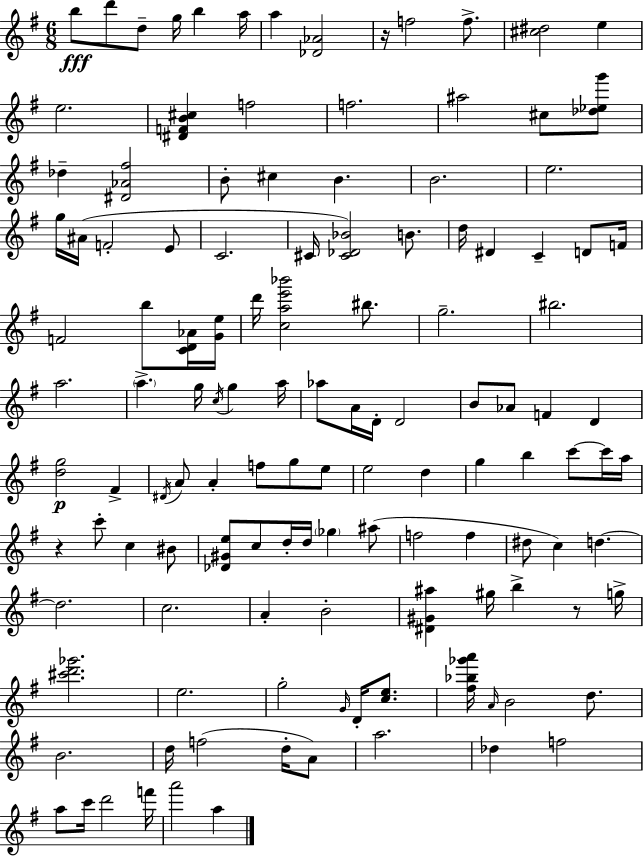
{
  \clef treble
  \numericTimeSignature
  \time 6/8
  \key g \major
  b''8\fff d'''8 d''8-- g''16 b''4 a''16 | a''4 <des' aes'>2 | r16 f''2 f''8.-> | <cis'' dis''>2 e''4 | \break e''2. | <dis' f' b' cis''>4 f''2 | f''2. | ais''2 cis''8 <des'' ees'' g'''>8 | \break des''4-- <dis' aes' fis''>2 | b'8-. cis''4 b'4. | b'2. | e''2. | \break g''16 ais'16( f'2-. e'8 | c'2. | cis'16 <cis' des' bes'>2) b'8. | d''16 dis'4 c'4-- d'8 f'16 | \break f'2 b''8 <c' d' aes'>16 <g' e''>16 | d'''16 <c'' a'' e''' bes'''>2 bis''8. | g''2.-- | bis''2. | \break a''2. | \parenthesize a''4.-> g''16 \acciaccatura { c''16 } g''4 a''16 | aes''8 a'16 d'16-. d'2 | b'8 aes'8 f'4 d'4 | \break <d'' g''>2\p fis'4-> | \acciaccatura { dis'16 } a'8 a'4-. f''8 g''8 e''8 | e''2 d''4 | g''4 b''4 c'''8~ c'''16 a''16 | \break r4 c'''8-. c''4 bis'8 | <des' gis' e''>8 c''8 d''16-. d''16 \parenthesize ges''4 ais''8( | f''2 f''4 | dis''8 c''4) d''4.~ | \break d''2. | c''2. | a'4-. b'2-. | <dis' gis' ais''>4 gis''16 b''4-> r8 g''16-> | \break <cis''' d''' ges'''>2. | e''2. | g''2-. \grace { g'16 } d'16-. <c'' e''>8. | <fis'' bes'' ges''' a'''>16 \grace { a'16 } b'2 d''8. | \break b'2. | d''16 f''2( d''16-. a'8) | a''2. | des''4 f''2 | \break a''8 c'''16 d'''2 f'''16 | a'''2 a''4 | \bar "|."
}